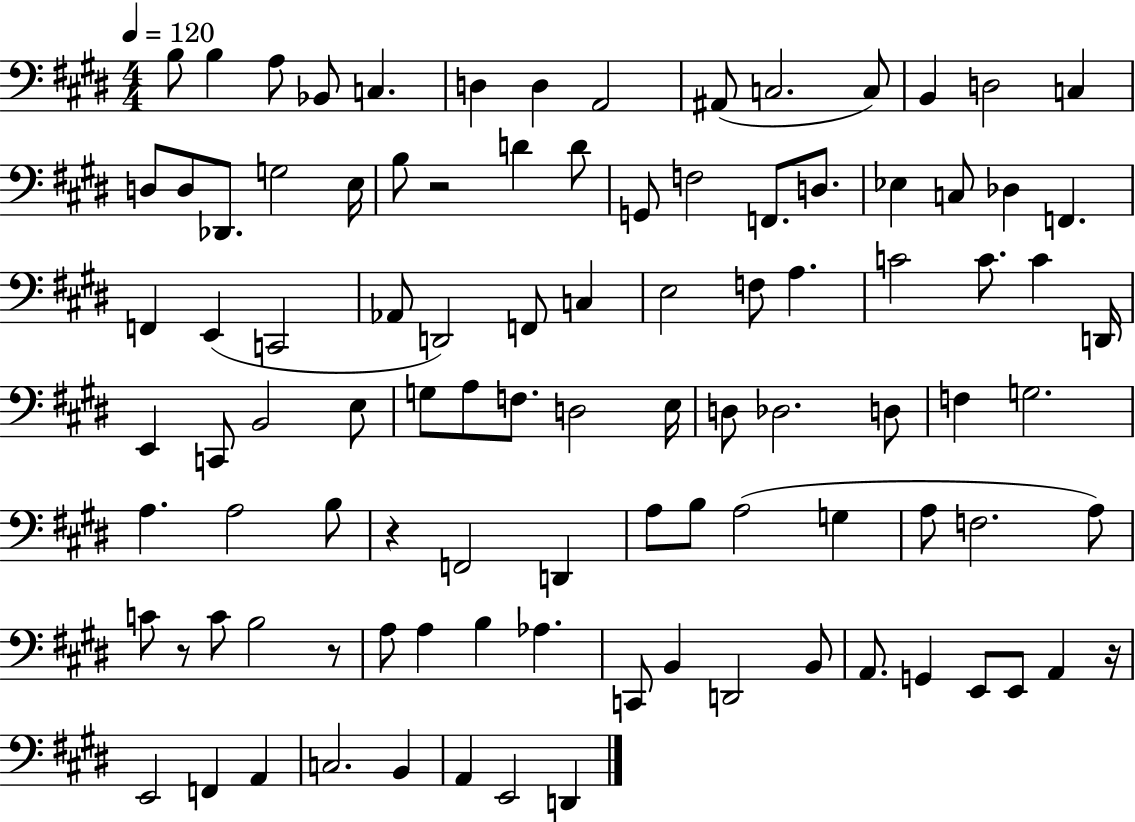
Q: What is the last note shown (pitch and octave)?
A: D2